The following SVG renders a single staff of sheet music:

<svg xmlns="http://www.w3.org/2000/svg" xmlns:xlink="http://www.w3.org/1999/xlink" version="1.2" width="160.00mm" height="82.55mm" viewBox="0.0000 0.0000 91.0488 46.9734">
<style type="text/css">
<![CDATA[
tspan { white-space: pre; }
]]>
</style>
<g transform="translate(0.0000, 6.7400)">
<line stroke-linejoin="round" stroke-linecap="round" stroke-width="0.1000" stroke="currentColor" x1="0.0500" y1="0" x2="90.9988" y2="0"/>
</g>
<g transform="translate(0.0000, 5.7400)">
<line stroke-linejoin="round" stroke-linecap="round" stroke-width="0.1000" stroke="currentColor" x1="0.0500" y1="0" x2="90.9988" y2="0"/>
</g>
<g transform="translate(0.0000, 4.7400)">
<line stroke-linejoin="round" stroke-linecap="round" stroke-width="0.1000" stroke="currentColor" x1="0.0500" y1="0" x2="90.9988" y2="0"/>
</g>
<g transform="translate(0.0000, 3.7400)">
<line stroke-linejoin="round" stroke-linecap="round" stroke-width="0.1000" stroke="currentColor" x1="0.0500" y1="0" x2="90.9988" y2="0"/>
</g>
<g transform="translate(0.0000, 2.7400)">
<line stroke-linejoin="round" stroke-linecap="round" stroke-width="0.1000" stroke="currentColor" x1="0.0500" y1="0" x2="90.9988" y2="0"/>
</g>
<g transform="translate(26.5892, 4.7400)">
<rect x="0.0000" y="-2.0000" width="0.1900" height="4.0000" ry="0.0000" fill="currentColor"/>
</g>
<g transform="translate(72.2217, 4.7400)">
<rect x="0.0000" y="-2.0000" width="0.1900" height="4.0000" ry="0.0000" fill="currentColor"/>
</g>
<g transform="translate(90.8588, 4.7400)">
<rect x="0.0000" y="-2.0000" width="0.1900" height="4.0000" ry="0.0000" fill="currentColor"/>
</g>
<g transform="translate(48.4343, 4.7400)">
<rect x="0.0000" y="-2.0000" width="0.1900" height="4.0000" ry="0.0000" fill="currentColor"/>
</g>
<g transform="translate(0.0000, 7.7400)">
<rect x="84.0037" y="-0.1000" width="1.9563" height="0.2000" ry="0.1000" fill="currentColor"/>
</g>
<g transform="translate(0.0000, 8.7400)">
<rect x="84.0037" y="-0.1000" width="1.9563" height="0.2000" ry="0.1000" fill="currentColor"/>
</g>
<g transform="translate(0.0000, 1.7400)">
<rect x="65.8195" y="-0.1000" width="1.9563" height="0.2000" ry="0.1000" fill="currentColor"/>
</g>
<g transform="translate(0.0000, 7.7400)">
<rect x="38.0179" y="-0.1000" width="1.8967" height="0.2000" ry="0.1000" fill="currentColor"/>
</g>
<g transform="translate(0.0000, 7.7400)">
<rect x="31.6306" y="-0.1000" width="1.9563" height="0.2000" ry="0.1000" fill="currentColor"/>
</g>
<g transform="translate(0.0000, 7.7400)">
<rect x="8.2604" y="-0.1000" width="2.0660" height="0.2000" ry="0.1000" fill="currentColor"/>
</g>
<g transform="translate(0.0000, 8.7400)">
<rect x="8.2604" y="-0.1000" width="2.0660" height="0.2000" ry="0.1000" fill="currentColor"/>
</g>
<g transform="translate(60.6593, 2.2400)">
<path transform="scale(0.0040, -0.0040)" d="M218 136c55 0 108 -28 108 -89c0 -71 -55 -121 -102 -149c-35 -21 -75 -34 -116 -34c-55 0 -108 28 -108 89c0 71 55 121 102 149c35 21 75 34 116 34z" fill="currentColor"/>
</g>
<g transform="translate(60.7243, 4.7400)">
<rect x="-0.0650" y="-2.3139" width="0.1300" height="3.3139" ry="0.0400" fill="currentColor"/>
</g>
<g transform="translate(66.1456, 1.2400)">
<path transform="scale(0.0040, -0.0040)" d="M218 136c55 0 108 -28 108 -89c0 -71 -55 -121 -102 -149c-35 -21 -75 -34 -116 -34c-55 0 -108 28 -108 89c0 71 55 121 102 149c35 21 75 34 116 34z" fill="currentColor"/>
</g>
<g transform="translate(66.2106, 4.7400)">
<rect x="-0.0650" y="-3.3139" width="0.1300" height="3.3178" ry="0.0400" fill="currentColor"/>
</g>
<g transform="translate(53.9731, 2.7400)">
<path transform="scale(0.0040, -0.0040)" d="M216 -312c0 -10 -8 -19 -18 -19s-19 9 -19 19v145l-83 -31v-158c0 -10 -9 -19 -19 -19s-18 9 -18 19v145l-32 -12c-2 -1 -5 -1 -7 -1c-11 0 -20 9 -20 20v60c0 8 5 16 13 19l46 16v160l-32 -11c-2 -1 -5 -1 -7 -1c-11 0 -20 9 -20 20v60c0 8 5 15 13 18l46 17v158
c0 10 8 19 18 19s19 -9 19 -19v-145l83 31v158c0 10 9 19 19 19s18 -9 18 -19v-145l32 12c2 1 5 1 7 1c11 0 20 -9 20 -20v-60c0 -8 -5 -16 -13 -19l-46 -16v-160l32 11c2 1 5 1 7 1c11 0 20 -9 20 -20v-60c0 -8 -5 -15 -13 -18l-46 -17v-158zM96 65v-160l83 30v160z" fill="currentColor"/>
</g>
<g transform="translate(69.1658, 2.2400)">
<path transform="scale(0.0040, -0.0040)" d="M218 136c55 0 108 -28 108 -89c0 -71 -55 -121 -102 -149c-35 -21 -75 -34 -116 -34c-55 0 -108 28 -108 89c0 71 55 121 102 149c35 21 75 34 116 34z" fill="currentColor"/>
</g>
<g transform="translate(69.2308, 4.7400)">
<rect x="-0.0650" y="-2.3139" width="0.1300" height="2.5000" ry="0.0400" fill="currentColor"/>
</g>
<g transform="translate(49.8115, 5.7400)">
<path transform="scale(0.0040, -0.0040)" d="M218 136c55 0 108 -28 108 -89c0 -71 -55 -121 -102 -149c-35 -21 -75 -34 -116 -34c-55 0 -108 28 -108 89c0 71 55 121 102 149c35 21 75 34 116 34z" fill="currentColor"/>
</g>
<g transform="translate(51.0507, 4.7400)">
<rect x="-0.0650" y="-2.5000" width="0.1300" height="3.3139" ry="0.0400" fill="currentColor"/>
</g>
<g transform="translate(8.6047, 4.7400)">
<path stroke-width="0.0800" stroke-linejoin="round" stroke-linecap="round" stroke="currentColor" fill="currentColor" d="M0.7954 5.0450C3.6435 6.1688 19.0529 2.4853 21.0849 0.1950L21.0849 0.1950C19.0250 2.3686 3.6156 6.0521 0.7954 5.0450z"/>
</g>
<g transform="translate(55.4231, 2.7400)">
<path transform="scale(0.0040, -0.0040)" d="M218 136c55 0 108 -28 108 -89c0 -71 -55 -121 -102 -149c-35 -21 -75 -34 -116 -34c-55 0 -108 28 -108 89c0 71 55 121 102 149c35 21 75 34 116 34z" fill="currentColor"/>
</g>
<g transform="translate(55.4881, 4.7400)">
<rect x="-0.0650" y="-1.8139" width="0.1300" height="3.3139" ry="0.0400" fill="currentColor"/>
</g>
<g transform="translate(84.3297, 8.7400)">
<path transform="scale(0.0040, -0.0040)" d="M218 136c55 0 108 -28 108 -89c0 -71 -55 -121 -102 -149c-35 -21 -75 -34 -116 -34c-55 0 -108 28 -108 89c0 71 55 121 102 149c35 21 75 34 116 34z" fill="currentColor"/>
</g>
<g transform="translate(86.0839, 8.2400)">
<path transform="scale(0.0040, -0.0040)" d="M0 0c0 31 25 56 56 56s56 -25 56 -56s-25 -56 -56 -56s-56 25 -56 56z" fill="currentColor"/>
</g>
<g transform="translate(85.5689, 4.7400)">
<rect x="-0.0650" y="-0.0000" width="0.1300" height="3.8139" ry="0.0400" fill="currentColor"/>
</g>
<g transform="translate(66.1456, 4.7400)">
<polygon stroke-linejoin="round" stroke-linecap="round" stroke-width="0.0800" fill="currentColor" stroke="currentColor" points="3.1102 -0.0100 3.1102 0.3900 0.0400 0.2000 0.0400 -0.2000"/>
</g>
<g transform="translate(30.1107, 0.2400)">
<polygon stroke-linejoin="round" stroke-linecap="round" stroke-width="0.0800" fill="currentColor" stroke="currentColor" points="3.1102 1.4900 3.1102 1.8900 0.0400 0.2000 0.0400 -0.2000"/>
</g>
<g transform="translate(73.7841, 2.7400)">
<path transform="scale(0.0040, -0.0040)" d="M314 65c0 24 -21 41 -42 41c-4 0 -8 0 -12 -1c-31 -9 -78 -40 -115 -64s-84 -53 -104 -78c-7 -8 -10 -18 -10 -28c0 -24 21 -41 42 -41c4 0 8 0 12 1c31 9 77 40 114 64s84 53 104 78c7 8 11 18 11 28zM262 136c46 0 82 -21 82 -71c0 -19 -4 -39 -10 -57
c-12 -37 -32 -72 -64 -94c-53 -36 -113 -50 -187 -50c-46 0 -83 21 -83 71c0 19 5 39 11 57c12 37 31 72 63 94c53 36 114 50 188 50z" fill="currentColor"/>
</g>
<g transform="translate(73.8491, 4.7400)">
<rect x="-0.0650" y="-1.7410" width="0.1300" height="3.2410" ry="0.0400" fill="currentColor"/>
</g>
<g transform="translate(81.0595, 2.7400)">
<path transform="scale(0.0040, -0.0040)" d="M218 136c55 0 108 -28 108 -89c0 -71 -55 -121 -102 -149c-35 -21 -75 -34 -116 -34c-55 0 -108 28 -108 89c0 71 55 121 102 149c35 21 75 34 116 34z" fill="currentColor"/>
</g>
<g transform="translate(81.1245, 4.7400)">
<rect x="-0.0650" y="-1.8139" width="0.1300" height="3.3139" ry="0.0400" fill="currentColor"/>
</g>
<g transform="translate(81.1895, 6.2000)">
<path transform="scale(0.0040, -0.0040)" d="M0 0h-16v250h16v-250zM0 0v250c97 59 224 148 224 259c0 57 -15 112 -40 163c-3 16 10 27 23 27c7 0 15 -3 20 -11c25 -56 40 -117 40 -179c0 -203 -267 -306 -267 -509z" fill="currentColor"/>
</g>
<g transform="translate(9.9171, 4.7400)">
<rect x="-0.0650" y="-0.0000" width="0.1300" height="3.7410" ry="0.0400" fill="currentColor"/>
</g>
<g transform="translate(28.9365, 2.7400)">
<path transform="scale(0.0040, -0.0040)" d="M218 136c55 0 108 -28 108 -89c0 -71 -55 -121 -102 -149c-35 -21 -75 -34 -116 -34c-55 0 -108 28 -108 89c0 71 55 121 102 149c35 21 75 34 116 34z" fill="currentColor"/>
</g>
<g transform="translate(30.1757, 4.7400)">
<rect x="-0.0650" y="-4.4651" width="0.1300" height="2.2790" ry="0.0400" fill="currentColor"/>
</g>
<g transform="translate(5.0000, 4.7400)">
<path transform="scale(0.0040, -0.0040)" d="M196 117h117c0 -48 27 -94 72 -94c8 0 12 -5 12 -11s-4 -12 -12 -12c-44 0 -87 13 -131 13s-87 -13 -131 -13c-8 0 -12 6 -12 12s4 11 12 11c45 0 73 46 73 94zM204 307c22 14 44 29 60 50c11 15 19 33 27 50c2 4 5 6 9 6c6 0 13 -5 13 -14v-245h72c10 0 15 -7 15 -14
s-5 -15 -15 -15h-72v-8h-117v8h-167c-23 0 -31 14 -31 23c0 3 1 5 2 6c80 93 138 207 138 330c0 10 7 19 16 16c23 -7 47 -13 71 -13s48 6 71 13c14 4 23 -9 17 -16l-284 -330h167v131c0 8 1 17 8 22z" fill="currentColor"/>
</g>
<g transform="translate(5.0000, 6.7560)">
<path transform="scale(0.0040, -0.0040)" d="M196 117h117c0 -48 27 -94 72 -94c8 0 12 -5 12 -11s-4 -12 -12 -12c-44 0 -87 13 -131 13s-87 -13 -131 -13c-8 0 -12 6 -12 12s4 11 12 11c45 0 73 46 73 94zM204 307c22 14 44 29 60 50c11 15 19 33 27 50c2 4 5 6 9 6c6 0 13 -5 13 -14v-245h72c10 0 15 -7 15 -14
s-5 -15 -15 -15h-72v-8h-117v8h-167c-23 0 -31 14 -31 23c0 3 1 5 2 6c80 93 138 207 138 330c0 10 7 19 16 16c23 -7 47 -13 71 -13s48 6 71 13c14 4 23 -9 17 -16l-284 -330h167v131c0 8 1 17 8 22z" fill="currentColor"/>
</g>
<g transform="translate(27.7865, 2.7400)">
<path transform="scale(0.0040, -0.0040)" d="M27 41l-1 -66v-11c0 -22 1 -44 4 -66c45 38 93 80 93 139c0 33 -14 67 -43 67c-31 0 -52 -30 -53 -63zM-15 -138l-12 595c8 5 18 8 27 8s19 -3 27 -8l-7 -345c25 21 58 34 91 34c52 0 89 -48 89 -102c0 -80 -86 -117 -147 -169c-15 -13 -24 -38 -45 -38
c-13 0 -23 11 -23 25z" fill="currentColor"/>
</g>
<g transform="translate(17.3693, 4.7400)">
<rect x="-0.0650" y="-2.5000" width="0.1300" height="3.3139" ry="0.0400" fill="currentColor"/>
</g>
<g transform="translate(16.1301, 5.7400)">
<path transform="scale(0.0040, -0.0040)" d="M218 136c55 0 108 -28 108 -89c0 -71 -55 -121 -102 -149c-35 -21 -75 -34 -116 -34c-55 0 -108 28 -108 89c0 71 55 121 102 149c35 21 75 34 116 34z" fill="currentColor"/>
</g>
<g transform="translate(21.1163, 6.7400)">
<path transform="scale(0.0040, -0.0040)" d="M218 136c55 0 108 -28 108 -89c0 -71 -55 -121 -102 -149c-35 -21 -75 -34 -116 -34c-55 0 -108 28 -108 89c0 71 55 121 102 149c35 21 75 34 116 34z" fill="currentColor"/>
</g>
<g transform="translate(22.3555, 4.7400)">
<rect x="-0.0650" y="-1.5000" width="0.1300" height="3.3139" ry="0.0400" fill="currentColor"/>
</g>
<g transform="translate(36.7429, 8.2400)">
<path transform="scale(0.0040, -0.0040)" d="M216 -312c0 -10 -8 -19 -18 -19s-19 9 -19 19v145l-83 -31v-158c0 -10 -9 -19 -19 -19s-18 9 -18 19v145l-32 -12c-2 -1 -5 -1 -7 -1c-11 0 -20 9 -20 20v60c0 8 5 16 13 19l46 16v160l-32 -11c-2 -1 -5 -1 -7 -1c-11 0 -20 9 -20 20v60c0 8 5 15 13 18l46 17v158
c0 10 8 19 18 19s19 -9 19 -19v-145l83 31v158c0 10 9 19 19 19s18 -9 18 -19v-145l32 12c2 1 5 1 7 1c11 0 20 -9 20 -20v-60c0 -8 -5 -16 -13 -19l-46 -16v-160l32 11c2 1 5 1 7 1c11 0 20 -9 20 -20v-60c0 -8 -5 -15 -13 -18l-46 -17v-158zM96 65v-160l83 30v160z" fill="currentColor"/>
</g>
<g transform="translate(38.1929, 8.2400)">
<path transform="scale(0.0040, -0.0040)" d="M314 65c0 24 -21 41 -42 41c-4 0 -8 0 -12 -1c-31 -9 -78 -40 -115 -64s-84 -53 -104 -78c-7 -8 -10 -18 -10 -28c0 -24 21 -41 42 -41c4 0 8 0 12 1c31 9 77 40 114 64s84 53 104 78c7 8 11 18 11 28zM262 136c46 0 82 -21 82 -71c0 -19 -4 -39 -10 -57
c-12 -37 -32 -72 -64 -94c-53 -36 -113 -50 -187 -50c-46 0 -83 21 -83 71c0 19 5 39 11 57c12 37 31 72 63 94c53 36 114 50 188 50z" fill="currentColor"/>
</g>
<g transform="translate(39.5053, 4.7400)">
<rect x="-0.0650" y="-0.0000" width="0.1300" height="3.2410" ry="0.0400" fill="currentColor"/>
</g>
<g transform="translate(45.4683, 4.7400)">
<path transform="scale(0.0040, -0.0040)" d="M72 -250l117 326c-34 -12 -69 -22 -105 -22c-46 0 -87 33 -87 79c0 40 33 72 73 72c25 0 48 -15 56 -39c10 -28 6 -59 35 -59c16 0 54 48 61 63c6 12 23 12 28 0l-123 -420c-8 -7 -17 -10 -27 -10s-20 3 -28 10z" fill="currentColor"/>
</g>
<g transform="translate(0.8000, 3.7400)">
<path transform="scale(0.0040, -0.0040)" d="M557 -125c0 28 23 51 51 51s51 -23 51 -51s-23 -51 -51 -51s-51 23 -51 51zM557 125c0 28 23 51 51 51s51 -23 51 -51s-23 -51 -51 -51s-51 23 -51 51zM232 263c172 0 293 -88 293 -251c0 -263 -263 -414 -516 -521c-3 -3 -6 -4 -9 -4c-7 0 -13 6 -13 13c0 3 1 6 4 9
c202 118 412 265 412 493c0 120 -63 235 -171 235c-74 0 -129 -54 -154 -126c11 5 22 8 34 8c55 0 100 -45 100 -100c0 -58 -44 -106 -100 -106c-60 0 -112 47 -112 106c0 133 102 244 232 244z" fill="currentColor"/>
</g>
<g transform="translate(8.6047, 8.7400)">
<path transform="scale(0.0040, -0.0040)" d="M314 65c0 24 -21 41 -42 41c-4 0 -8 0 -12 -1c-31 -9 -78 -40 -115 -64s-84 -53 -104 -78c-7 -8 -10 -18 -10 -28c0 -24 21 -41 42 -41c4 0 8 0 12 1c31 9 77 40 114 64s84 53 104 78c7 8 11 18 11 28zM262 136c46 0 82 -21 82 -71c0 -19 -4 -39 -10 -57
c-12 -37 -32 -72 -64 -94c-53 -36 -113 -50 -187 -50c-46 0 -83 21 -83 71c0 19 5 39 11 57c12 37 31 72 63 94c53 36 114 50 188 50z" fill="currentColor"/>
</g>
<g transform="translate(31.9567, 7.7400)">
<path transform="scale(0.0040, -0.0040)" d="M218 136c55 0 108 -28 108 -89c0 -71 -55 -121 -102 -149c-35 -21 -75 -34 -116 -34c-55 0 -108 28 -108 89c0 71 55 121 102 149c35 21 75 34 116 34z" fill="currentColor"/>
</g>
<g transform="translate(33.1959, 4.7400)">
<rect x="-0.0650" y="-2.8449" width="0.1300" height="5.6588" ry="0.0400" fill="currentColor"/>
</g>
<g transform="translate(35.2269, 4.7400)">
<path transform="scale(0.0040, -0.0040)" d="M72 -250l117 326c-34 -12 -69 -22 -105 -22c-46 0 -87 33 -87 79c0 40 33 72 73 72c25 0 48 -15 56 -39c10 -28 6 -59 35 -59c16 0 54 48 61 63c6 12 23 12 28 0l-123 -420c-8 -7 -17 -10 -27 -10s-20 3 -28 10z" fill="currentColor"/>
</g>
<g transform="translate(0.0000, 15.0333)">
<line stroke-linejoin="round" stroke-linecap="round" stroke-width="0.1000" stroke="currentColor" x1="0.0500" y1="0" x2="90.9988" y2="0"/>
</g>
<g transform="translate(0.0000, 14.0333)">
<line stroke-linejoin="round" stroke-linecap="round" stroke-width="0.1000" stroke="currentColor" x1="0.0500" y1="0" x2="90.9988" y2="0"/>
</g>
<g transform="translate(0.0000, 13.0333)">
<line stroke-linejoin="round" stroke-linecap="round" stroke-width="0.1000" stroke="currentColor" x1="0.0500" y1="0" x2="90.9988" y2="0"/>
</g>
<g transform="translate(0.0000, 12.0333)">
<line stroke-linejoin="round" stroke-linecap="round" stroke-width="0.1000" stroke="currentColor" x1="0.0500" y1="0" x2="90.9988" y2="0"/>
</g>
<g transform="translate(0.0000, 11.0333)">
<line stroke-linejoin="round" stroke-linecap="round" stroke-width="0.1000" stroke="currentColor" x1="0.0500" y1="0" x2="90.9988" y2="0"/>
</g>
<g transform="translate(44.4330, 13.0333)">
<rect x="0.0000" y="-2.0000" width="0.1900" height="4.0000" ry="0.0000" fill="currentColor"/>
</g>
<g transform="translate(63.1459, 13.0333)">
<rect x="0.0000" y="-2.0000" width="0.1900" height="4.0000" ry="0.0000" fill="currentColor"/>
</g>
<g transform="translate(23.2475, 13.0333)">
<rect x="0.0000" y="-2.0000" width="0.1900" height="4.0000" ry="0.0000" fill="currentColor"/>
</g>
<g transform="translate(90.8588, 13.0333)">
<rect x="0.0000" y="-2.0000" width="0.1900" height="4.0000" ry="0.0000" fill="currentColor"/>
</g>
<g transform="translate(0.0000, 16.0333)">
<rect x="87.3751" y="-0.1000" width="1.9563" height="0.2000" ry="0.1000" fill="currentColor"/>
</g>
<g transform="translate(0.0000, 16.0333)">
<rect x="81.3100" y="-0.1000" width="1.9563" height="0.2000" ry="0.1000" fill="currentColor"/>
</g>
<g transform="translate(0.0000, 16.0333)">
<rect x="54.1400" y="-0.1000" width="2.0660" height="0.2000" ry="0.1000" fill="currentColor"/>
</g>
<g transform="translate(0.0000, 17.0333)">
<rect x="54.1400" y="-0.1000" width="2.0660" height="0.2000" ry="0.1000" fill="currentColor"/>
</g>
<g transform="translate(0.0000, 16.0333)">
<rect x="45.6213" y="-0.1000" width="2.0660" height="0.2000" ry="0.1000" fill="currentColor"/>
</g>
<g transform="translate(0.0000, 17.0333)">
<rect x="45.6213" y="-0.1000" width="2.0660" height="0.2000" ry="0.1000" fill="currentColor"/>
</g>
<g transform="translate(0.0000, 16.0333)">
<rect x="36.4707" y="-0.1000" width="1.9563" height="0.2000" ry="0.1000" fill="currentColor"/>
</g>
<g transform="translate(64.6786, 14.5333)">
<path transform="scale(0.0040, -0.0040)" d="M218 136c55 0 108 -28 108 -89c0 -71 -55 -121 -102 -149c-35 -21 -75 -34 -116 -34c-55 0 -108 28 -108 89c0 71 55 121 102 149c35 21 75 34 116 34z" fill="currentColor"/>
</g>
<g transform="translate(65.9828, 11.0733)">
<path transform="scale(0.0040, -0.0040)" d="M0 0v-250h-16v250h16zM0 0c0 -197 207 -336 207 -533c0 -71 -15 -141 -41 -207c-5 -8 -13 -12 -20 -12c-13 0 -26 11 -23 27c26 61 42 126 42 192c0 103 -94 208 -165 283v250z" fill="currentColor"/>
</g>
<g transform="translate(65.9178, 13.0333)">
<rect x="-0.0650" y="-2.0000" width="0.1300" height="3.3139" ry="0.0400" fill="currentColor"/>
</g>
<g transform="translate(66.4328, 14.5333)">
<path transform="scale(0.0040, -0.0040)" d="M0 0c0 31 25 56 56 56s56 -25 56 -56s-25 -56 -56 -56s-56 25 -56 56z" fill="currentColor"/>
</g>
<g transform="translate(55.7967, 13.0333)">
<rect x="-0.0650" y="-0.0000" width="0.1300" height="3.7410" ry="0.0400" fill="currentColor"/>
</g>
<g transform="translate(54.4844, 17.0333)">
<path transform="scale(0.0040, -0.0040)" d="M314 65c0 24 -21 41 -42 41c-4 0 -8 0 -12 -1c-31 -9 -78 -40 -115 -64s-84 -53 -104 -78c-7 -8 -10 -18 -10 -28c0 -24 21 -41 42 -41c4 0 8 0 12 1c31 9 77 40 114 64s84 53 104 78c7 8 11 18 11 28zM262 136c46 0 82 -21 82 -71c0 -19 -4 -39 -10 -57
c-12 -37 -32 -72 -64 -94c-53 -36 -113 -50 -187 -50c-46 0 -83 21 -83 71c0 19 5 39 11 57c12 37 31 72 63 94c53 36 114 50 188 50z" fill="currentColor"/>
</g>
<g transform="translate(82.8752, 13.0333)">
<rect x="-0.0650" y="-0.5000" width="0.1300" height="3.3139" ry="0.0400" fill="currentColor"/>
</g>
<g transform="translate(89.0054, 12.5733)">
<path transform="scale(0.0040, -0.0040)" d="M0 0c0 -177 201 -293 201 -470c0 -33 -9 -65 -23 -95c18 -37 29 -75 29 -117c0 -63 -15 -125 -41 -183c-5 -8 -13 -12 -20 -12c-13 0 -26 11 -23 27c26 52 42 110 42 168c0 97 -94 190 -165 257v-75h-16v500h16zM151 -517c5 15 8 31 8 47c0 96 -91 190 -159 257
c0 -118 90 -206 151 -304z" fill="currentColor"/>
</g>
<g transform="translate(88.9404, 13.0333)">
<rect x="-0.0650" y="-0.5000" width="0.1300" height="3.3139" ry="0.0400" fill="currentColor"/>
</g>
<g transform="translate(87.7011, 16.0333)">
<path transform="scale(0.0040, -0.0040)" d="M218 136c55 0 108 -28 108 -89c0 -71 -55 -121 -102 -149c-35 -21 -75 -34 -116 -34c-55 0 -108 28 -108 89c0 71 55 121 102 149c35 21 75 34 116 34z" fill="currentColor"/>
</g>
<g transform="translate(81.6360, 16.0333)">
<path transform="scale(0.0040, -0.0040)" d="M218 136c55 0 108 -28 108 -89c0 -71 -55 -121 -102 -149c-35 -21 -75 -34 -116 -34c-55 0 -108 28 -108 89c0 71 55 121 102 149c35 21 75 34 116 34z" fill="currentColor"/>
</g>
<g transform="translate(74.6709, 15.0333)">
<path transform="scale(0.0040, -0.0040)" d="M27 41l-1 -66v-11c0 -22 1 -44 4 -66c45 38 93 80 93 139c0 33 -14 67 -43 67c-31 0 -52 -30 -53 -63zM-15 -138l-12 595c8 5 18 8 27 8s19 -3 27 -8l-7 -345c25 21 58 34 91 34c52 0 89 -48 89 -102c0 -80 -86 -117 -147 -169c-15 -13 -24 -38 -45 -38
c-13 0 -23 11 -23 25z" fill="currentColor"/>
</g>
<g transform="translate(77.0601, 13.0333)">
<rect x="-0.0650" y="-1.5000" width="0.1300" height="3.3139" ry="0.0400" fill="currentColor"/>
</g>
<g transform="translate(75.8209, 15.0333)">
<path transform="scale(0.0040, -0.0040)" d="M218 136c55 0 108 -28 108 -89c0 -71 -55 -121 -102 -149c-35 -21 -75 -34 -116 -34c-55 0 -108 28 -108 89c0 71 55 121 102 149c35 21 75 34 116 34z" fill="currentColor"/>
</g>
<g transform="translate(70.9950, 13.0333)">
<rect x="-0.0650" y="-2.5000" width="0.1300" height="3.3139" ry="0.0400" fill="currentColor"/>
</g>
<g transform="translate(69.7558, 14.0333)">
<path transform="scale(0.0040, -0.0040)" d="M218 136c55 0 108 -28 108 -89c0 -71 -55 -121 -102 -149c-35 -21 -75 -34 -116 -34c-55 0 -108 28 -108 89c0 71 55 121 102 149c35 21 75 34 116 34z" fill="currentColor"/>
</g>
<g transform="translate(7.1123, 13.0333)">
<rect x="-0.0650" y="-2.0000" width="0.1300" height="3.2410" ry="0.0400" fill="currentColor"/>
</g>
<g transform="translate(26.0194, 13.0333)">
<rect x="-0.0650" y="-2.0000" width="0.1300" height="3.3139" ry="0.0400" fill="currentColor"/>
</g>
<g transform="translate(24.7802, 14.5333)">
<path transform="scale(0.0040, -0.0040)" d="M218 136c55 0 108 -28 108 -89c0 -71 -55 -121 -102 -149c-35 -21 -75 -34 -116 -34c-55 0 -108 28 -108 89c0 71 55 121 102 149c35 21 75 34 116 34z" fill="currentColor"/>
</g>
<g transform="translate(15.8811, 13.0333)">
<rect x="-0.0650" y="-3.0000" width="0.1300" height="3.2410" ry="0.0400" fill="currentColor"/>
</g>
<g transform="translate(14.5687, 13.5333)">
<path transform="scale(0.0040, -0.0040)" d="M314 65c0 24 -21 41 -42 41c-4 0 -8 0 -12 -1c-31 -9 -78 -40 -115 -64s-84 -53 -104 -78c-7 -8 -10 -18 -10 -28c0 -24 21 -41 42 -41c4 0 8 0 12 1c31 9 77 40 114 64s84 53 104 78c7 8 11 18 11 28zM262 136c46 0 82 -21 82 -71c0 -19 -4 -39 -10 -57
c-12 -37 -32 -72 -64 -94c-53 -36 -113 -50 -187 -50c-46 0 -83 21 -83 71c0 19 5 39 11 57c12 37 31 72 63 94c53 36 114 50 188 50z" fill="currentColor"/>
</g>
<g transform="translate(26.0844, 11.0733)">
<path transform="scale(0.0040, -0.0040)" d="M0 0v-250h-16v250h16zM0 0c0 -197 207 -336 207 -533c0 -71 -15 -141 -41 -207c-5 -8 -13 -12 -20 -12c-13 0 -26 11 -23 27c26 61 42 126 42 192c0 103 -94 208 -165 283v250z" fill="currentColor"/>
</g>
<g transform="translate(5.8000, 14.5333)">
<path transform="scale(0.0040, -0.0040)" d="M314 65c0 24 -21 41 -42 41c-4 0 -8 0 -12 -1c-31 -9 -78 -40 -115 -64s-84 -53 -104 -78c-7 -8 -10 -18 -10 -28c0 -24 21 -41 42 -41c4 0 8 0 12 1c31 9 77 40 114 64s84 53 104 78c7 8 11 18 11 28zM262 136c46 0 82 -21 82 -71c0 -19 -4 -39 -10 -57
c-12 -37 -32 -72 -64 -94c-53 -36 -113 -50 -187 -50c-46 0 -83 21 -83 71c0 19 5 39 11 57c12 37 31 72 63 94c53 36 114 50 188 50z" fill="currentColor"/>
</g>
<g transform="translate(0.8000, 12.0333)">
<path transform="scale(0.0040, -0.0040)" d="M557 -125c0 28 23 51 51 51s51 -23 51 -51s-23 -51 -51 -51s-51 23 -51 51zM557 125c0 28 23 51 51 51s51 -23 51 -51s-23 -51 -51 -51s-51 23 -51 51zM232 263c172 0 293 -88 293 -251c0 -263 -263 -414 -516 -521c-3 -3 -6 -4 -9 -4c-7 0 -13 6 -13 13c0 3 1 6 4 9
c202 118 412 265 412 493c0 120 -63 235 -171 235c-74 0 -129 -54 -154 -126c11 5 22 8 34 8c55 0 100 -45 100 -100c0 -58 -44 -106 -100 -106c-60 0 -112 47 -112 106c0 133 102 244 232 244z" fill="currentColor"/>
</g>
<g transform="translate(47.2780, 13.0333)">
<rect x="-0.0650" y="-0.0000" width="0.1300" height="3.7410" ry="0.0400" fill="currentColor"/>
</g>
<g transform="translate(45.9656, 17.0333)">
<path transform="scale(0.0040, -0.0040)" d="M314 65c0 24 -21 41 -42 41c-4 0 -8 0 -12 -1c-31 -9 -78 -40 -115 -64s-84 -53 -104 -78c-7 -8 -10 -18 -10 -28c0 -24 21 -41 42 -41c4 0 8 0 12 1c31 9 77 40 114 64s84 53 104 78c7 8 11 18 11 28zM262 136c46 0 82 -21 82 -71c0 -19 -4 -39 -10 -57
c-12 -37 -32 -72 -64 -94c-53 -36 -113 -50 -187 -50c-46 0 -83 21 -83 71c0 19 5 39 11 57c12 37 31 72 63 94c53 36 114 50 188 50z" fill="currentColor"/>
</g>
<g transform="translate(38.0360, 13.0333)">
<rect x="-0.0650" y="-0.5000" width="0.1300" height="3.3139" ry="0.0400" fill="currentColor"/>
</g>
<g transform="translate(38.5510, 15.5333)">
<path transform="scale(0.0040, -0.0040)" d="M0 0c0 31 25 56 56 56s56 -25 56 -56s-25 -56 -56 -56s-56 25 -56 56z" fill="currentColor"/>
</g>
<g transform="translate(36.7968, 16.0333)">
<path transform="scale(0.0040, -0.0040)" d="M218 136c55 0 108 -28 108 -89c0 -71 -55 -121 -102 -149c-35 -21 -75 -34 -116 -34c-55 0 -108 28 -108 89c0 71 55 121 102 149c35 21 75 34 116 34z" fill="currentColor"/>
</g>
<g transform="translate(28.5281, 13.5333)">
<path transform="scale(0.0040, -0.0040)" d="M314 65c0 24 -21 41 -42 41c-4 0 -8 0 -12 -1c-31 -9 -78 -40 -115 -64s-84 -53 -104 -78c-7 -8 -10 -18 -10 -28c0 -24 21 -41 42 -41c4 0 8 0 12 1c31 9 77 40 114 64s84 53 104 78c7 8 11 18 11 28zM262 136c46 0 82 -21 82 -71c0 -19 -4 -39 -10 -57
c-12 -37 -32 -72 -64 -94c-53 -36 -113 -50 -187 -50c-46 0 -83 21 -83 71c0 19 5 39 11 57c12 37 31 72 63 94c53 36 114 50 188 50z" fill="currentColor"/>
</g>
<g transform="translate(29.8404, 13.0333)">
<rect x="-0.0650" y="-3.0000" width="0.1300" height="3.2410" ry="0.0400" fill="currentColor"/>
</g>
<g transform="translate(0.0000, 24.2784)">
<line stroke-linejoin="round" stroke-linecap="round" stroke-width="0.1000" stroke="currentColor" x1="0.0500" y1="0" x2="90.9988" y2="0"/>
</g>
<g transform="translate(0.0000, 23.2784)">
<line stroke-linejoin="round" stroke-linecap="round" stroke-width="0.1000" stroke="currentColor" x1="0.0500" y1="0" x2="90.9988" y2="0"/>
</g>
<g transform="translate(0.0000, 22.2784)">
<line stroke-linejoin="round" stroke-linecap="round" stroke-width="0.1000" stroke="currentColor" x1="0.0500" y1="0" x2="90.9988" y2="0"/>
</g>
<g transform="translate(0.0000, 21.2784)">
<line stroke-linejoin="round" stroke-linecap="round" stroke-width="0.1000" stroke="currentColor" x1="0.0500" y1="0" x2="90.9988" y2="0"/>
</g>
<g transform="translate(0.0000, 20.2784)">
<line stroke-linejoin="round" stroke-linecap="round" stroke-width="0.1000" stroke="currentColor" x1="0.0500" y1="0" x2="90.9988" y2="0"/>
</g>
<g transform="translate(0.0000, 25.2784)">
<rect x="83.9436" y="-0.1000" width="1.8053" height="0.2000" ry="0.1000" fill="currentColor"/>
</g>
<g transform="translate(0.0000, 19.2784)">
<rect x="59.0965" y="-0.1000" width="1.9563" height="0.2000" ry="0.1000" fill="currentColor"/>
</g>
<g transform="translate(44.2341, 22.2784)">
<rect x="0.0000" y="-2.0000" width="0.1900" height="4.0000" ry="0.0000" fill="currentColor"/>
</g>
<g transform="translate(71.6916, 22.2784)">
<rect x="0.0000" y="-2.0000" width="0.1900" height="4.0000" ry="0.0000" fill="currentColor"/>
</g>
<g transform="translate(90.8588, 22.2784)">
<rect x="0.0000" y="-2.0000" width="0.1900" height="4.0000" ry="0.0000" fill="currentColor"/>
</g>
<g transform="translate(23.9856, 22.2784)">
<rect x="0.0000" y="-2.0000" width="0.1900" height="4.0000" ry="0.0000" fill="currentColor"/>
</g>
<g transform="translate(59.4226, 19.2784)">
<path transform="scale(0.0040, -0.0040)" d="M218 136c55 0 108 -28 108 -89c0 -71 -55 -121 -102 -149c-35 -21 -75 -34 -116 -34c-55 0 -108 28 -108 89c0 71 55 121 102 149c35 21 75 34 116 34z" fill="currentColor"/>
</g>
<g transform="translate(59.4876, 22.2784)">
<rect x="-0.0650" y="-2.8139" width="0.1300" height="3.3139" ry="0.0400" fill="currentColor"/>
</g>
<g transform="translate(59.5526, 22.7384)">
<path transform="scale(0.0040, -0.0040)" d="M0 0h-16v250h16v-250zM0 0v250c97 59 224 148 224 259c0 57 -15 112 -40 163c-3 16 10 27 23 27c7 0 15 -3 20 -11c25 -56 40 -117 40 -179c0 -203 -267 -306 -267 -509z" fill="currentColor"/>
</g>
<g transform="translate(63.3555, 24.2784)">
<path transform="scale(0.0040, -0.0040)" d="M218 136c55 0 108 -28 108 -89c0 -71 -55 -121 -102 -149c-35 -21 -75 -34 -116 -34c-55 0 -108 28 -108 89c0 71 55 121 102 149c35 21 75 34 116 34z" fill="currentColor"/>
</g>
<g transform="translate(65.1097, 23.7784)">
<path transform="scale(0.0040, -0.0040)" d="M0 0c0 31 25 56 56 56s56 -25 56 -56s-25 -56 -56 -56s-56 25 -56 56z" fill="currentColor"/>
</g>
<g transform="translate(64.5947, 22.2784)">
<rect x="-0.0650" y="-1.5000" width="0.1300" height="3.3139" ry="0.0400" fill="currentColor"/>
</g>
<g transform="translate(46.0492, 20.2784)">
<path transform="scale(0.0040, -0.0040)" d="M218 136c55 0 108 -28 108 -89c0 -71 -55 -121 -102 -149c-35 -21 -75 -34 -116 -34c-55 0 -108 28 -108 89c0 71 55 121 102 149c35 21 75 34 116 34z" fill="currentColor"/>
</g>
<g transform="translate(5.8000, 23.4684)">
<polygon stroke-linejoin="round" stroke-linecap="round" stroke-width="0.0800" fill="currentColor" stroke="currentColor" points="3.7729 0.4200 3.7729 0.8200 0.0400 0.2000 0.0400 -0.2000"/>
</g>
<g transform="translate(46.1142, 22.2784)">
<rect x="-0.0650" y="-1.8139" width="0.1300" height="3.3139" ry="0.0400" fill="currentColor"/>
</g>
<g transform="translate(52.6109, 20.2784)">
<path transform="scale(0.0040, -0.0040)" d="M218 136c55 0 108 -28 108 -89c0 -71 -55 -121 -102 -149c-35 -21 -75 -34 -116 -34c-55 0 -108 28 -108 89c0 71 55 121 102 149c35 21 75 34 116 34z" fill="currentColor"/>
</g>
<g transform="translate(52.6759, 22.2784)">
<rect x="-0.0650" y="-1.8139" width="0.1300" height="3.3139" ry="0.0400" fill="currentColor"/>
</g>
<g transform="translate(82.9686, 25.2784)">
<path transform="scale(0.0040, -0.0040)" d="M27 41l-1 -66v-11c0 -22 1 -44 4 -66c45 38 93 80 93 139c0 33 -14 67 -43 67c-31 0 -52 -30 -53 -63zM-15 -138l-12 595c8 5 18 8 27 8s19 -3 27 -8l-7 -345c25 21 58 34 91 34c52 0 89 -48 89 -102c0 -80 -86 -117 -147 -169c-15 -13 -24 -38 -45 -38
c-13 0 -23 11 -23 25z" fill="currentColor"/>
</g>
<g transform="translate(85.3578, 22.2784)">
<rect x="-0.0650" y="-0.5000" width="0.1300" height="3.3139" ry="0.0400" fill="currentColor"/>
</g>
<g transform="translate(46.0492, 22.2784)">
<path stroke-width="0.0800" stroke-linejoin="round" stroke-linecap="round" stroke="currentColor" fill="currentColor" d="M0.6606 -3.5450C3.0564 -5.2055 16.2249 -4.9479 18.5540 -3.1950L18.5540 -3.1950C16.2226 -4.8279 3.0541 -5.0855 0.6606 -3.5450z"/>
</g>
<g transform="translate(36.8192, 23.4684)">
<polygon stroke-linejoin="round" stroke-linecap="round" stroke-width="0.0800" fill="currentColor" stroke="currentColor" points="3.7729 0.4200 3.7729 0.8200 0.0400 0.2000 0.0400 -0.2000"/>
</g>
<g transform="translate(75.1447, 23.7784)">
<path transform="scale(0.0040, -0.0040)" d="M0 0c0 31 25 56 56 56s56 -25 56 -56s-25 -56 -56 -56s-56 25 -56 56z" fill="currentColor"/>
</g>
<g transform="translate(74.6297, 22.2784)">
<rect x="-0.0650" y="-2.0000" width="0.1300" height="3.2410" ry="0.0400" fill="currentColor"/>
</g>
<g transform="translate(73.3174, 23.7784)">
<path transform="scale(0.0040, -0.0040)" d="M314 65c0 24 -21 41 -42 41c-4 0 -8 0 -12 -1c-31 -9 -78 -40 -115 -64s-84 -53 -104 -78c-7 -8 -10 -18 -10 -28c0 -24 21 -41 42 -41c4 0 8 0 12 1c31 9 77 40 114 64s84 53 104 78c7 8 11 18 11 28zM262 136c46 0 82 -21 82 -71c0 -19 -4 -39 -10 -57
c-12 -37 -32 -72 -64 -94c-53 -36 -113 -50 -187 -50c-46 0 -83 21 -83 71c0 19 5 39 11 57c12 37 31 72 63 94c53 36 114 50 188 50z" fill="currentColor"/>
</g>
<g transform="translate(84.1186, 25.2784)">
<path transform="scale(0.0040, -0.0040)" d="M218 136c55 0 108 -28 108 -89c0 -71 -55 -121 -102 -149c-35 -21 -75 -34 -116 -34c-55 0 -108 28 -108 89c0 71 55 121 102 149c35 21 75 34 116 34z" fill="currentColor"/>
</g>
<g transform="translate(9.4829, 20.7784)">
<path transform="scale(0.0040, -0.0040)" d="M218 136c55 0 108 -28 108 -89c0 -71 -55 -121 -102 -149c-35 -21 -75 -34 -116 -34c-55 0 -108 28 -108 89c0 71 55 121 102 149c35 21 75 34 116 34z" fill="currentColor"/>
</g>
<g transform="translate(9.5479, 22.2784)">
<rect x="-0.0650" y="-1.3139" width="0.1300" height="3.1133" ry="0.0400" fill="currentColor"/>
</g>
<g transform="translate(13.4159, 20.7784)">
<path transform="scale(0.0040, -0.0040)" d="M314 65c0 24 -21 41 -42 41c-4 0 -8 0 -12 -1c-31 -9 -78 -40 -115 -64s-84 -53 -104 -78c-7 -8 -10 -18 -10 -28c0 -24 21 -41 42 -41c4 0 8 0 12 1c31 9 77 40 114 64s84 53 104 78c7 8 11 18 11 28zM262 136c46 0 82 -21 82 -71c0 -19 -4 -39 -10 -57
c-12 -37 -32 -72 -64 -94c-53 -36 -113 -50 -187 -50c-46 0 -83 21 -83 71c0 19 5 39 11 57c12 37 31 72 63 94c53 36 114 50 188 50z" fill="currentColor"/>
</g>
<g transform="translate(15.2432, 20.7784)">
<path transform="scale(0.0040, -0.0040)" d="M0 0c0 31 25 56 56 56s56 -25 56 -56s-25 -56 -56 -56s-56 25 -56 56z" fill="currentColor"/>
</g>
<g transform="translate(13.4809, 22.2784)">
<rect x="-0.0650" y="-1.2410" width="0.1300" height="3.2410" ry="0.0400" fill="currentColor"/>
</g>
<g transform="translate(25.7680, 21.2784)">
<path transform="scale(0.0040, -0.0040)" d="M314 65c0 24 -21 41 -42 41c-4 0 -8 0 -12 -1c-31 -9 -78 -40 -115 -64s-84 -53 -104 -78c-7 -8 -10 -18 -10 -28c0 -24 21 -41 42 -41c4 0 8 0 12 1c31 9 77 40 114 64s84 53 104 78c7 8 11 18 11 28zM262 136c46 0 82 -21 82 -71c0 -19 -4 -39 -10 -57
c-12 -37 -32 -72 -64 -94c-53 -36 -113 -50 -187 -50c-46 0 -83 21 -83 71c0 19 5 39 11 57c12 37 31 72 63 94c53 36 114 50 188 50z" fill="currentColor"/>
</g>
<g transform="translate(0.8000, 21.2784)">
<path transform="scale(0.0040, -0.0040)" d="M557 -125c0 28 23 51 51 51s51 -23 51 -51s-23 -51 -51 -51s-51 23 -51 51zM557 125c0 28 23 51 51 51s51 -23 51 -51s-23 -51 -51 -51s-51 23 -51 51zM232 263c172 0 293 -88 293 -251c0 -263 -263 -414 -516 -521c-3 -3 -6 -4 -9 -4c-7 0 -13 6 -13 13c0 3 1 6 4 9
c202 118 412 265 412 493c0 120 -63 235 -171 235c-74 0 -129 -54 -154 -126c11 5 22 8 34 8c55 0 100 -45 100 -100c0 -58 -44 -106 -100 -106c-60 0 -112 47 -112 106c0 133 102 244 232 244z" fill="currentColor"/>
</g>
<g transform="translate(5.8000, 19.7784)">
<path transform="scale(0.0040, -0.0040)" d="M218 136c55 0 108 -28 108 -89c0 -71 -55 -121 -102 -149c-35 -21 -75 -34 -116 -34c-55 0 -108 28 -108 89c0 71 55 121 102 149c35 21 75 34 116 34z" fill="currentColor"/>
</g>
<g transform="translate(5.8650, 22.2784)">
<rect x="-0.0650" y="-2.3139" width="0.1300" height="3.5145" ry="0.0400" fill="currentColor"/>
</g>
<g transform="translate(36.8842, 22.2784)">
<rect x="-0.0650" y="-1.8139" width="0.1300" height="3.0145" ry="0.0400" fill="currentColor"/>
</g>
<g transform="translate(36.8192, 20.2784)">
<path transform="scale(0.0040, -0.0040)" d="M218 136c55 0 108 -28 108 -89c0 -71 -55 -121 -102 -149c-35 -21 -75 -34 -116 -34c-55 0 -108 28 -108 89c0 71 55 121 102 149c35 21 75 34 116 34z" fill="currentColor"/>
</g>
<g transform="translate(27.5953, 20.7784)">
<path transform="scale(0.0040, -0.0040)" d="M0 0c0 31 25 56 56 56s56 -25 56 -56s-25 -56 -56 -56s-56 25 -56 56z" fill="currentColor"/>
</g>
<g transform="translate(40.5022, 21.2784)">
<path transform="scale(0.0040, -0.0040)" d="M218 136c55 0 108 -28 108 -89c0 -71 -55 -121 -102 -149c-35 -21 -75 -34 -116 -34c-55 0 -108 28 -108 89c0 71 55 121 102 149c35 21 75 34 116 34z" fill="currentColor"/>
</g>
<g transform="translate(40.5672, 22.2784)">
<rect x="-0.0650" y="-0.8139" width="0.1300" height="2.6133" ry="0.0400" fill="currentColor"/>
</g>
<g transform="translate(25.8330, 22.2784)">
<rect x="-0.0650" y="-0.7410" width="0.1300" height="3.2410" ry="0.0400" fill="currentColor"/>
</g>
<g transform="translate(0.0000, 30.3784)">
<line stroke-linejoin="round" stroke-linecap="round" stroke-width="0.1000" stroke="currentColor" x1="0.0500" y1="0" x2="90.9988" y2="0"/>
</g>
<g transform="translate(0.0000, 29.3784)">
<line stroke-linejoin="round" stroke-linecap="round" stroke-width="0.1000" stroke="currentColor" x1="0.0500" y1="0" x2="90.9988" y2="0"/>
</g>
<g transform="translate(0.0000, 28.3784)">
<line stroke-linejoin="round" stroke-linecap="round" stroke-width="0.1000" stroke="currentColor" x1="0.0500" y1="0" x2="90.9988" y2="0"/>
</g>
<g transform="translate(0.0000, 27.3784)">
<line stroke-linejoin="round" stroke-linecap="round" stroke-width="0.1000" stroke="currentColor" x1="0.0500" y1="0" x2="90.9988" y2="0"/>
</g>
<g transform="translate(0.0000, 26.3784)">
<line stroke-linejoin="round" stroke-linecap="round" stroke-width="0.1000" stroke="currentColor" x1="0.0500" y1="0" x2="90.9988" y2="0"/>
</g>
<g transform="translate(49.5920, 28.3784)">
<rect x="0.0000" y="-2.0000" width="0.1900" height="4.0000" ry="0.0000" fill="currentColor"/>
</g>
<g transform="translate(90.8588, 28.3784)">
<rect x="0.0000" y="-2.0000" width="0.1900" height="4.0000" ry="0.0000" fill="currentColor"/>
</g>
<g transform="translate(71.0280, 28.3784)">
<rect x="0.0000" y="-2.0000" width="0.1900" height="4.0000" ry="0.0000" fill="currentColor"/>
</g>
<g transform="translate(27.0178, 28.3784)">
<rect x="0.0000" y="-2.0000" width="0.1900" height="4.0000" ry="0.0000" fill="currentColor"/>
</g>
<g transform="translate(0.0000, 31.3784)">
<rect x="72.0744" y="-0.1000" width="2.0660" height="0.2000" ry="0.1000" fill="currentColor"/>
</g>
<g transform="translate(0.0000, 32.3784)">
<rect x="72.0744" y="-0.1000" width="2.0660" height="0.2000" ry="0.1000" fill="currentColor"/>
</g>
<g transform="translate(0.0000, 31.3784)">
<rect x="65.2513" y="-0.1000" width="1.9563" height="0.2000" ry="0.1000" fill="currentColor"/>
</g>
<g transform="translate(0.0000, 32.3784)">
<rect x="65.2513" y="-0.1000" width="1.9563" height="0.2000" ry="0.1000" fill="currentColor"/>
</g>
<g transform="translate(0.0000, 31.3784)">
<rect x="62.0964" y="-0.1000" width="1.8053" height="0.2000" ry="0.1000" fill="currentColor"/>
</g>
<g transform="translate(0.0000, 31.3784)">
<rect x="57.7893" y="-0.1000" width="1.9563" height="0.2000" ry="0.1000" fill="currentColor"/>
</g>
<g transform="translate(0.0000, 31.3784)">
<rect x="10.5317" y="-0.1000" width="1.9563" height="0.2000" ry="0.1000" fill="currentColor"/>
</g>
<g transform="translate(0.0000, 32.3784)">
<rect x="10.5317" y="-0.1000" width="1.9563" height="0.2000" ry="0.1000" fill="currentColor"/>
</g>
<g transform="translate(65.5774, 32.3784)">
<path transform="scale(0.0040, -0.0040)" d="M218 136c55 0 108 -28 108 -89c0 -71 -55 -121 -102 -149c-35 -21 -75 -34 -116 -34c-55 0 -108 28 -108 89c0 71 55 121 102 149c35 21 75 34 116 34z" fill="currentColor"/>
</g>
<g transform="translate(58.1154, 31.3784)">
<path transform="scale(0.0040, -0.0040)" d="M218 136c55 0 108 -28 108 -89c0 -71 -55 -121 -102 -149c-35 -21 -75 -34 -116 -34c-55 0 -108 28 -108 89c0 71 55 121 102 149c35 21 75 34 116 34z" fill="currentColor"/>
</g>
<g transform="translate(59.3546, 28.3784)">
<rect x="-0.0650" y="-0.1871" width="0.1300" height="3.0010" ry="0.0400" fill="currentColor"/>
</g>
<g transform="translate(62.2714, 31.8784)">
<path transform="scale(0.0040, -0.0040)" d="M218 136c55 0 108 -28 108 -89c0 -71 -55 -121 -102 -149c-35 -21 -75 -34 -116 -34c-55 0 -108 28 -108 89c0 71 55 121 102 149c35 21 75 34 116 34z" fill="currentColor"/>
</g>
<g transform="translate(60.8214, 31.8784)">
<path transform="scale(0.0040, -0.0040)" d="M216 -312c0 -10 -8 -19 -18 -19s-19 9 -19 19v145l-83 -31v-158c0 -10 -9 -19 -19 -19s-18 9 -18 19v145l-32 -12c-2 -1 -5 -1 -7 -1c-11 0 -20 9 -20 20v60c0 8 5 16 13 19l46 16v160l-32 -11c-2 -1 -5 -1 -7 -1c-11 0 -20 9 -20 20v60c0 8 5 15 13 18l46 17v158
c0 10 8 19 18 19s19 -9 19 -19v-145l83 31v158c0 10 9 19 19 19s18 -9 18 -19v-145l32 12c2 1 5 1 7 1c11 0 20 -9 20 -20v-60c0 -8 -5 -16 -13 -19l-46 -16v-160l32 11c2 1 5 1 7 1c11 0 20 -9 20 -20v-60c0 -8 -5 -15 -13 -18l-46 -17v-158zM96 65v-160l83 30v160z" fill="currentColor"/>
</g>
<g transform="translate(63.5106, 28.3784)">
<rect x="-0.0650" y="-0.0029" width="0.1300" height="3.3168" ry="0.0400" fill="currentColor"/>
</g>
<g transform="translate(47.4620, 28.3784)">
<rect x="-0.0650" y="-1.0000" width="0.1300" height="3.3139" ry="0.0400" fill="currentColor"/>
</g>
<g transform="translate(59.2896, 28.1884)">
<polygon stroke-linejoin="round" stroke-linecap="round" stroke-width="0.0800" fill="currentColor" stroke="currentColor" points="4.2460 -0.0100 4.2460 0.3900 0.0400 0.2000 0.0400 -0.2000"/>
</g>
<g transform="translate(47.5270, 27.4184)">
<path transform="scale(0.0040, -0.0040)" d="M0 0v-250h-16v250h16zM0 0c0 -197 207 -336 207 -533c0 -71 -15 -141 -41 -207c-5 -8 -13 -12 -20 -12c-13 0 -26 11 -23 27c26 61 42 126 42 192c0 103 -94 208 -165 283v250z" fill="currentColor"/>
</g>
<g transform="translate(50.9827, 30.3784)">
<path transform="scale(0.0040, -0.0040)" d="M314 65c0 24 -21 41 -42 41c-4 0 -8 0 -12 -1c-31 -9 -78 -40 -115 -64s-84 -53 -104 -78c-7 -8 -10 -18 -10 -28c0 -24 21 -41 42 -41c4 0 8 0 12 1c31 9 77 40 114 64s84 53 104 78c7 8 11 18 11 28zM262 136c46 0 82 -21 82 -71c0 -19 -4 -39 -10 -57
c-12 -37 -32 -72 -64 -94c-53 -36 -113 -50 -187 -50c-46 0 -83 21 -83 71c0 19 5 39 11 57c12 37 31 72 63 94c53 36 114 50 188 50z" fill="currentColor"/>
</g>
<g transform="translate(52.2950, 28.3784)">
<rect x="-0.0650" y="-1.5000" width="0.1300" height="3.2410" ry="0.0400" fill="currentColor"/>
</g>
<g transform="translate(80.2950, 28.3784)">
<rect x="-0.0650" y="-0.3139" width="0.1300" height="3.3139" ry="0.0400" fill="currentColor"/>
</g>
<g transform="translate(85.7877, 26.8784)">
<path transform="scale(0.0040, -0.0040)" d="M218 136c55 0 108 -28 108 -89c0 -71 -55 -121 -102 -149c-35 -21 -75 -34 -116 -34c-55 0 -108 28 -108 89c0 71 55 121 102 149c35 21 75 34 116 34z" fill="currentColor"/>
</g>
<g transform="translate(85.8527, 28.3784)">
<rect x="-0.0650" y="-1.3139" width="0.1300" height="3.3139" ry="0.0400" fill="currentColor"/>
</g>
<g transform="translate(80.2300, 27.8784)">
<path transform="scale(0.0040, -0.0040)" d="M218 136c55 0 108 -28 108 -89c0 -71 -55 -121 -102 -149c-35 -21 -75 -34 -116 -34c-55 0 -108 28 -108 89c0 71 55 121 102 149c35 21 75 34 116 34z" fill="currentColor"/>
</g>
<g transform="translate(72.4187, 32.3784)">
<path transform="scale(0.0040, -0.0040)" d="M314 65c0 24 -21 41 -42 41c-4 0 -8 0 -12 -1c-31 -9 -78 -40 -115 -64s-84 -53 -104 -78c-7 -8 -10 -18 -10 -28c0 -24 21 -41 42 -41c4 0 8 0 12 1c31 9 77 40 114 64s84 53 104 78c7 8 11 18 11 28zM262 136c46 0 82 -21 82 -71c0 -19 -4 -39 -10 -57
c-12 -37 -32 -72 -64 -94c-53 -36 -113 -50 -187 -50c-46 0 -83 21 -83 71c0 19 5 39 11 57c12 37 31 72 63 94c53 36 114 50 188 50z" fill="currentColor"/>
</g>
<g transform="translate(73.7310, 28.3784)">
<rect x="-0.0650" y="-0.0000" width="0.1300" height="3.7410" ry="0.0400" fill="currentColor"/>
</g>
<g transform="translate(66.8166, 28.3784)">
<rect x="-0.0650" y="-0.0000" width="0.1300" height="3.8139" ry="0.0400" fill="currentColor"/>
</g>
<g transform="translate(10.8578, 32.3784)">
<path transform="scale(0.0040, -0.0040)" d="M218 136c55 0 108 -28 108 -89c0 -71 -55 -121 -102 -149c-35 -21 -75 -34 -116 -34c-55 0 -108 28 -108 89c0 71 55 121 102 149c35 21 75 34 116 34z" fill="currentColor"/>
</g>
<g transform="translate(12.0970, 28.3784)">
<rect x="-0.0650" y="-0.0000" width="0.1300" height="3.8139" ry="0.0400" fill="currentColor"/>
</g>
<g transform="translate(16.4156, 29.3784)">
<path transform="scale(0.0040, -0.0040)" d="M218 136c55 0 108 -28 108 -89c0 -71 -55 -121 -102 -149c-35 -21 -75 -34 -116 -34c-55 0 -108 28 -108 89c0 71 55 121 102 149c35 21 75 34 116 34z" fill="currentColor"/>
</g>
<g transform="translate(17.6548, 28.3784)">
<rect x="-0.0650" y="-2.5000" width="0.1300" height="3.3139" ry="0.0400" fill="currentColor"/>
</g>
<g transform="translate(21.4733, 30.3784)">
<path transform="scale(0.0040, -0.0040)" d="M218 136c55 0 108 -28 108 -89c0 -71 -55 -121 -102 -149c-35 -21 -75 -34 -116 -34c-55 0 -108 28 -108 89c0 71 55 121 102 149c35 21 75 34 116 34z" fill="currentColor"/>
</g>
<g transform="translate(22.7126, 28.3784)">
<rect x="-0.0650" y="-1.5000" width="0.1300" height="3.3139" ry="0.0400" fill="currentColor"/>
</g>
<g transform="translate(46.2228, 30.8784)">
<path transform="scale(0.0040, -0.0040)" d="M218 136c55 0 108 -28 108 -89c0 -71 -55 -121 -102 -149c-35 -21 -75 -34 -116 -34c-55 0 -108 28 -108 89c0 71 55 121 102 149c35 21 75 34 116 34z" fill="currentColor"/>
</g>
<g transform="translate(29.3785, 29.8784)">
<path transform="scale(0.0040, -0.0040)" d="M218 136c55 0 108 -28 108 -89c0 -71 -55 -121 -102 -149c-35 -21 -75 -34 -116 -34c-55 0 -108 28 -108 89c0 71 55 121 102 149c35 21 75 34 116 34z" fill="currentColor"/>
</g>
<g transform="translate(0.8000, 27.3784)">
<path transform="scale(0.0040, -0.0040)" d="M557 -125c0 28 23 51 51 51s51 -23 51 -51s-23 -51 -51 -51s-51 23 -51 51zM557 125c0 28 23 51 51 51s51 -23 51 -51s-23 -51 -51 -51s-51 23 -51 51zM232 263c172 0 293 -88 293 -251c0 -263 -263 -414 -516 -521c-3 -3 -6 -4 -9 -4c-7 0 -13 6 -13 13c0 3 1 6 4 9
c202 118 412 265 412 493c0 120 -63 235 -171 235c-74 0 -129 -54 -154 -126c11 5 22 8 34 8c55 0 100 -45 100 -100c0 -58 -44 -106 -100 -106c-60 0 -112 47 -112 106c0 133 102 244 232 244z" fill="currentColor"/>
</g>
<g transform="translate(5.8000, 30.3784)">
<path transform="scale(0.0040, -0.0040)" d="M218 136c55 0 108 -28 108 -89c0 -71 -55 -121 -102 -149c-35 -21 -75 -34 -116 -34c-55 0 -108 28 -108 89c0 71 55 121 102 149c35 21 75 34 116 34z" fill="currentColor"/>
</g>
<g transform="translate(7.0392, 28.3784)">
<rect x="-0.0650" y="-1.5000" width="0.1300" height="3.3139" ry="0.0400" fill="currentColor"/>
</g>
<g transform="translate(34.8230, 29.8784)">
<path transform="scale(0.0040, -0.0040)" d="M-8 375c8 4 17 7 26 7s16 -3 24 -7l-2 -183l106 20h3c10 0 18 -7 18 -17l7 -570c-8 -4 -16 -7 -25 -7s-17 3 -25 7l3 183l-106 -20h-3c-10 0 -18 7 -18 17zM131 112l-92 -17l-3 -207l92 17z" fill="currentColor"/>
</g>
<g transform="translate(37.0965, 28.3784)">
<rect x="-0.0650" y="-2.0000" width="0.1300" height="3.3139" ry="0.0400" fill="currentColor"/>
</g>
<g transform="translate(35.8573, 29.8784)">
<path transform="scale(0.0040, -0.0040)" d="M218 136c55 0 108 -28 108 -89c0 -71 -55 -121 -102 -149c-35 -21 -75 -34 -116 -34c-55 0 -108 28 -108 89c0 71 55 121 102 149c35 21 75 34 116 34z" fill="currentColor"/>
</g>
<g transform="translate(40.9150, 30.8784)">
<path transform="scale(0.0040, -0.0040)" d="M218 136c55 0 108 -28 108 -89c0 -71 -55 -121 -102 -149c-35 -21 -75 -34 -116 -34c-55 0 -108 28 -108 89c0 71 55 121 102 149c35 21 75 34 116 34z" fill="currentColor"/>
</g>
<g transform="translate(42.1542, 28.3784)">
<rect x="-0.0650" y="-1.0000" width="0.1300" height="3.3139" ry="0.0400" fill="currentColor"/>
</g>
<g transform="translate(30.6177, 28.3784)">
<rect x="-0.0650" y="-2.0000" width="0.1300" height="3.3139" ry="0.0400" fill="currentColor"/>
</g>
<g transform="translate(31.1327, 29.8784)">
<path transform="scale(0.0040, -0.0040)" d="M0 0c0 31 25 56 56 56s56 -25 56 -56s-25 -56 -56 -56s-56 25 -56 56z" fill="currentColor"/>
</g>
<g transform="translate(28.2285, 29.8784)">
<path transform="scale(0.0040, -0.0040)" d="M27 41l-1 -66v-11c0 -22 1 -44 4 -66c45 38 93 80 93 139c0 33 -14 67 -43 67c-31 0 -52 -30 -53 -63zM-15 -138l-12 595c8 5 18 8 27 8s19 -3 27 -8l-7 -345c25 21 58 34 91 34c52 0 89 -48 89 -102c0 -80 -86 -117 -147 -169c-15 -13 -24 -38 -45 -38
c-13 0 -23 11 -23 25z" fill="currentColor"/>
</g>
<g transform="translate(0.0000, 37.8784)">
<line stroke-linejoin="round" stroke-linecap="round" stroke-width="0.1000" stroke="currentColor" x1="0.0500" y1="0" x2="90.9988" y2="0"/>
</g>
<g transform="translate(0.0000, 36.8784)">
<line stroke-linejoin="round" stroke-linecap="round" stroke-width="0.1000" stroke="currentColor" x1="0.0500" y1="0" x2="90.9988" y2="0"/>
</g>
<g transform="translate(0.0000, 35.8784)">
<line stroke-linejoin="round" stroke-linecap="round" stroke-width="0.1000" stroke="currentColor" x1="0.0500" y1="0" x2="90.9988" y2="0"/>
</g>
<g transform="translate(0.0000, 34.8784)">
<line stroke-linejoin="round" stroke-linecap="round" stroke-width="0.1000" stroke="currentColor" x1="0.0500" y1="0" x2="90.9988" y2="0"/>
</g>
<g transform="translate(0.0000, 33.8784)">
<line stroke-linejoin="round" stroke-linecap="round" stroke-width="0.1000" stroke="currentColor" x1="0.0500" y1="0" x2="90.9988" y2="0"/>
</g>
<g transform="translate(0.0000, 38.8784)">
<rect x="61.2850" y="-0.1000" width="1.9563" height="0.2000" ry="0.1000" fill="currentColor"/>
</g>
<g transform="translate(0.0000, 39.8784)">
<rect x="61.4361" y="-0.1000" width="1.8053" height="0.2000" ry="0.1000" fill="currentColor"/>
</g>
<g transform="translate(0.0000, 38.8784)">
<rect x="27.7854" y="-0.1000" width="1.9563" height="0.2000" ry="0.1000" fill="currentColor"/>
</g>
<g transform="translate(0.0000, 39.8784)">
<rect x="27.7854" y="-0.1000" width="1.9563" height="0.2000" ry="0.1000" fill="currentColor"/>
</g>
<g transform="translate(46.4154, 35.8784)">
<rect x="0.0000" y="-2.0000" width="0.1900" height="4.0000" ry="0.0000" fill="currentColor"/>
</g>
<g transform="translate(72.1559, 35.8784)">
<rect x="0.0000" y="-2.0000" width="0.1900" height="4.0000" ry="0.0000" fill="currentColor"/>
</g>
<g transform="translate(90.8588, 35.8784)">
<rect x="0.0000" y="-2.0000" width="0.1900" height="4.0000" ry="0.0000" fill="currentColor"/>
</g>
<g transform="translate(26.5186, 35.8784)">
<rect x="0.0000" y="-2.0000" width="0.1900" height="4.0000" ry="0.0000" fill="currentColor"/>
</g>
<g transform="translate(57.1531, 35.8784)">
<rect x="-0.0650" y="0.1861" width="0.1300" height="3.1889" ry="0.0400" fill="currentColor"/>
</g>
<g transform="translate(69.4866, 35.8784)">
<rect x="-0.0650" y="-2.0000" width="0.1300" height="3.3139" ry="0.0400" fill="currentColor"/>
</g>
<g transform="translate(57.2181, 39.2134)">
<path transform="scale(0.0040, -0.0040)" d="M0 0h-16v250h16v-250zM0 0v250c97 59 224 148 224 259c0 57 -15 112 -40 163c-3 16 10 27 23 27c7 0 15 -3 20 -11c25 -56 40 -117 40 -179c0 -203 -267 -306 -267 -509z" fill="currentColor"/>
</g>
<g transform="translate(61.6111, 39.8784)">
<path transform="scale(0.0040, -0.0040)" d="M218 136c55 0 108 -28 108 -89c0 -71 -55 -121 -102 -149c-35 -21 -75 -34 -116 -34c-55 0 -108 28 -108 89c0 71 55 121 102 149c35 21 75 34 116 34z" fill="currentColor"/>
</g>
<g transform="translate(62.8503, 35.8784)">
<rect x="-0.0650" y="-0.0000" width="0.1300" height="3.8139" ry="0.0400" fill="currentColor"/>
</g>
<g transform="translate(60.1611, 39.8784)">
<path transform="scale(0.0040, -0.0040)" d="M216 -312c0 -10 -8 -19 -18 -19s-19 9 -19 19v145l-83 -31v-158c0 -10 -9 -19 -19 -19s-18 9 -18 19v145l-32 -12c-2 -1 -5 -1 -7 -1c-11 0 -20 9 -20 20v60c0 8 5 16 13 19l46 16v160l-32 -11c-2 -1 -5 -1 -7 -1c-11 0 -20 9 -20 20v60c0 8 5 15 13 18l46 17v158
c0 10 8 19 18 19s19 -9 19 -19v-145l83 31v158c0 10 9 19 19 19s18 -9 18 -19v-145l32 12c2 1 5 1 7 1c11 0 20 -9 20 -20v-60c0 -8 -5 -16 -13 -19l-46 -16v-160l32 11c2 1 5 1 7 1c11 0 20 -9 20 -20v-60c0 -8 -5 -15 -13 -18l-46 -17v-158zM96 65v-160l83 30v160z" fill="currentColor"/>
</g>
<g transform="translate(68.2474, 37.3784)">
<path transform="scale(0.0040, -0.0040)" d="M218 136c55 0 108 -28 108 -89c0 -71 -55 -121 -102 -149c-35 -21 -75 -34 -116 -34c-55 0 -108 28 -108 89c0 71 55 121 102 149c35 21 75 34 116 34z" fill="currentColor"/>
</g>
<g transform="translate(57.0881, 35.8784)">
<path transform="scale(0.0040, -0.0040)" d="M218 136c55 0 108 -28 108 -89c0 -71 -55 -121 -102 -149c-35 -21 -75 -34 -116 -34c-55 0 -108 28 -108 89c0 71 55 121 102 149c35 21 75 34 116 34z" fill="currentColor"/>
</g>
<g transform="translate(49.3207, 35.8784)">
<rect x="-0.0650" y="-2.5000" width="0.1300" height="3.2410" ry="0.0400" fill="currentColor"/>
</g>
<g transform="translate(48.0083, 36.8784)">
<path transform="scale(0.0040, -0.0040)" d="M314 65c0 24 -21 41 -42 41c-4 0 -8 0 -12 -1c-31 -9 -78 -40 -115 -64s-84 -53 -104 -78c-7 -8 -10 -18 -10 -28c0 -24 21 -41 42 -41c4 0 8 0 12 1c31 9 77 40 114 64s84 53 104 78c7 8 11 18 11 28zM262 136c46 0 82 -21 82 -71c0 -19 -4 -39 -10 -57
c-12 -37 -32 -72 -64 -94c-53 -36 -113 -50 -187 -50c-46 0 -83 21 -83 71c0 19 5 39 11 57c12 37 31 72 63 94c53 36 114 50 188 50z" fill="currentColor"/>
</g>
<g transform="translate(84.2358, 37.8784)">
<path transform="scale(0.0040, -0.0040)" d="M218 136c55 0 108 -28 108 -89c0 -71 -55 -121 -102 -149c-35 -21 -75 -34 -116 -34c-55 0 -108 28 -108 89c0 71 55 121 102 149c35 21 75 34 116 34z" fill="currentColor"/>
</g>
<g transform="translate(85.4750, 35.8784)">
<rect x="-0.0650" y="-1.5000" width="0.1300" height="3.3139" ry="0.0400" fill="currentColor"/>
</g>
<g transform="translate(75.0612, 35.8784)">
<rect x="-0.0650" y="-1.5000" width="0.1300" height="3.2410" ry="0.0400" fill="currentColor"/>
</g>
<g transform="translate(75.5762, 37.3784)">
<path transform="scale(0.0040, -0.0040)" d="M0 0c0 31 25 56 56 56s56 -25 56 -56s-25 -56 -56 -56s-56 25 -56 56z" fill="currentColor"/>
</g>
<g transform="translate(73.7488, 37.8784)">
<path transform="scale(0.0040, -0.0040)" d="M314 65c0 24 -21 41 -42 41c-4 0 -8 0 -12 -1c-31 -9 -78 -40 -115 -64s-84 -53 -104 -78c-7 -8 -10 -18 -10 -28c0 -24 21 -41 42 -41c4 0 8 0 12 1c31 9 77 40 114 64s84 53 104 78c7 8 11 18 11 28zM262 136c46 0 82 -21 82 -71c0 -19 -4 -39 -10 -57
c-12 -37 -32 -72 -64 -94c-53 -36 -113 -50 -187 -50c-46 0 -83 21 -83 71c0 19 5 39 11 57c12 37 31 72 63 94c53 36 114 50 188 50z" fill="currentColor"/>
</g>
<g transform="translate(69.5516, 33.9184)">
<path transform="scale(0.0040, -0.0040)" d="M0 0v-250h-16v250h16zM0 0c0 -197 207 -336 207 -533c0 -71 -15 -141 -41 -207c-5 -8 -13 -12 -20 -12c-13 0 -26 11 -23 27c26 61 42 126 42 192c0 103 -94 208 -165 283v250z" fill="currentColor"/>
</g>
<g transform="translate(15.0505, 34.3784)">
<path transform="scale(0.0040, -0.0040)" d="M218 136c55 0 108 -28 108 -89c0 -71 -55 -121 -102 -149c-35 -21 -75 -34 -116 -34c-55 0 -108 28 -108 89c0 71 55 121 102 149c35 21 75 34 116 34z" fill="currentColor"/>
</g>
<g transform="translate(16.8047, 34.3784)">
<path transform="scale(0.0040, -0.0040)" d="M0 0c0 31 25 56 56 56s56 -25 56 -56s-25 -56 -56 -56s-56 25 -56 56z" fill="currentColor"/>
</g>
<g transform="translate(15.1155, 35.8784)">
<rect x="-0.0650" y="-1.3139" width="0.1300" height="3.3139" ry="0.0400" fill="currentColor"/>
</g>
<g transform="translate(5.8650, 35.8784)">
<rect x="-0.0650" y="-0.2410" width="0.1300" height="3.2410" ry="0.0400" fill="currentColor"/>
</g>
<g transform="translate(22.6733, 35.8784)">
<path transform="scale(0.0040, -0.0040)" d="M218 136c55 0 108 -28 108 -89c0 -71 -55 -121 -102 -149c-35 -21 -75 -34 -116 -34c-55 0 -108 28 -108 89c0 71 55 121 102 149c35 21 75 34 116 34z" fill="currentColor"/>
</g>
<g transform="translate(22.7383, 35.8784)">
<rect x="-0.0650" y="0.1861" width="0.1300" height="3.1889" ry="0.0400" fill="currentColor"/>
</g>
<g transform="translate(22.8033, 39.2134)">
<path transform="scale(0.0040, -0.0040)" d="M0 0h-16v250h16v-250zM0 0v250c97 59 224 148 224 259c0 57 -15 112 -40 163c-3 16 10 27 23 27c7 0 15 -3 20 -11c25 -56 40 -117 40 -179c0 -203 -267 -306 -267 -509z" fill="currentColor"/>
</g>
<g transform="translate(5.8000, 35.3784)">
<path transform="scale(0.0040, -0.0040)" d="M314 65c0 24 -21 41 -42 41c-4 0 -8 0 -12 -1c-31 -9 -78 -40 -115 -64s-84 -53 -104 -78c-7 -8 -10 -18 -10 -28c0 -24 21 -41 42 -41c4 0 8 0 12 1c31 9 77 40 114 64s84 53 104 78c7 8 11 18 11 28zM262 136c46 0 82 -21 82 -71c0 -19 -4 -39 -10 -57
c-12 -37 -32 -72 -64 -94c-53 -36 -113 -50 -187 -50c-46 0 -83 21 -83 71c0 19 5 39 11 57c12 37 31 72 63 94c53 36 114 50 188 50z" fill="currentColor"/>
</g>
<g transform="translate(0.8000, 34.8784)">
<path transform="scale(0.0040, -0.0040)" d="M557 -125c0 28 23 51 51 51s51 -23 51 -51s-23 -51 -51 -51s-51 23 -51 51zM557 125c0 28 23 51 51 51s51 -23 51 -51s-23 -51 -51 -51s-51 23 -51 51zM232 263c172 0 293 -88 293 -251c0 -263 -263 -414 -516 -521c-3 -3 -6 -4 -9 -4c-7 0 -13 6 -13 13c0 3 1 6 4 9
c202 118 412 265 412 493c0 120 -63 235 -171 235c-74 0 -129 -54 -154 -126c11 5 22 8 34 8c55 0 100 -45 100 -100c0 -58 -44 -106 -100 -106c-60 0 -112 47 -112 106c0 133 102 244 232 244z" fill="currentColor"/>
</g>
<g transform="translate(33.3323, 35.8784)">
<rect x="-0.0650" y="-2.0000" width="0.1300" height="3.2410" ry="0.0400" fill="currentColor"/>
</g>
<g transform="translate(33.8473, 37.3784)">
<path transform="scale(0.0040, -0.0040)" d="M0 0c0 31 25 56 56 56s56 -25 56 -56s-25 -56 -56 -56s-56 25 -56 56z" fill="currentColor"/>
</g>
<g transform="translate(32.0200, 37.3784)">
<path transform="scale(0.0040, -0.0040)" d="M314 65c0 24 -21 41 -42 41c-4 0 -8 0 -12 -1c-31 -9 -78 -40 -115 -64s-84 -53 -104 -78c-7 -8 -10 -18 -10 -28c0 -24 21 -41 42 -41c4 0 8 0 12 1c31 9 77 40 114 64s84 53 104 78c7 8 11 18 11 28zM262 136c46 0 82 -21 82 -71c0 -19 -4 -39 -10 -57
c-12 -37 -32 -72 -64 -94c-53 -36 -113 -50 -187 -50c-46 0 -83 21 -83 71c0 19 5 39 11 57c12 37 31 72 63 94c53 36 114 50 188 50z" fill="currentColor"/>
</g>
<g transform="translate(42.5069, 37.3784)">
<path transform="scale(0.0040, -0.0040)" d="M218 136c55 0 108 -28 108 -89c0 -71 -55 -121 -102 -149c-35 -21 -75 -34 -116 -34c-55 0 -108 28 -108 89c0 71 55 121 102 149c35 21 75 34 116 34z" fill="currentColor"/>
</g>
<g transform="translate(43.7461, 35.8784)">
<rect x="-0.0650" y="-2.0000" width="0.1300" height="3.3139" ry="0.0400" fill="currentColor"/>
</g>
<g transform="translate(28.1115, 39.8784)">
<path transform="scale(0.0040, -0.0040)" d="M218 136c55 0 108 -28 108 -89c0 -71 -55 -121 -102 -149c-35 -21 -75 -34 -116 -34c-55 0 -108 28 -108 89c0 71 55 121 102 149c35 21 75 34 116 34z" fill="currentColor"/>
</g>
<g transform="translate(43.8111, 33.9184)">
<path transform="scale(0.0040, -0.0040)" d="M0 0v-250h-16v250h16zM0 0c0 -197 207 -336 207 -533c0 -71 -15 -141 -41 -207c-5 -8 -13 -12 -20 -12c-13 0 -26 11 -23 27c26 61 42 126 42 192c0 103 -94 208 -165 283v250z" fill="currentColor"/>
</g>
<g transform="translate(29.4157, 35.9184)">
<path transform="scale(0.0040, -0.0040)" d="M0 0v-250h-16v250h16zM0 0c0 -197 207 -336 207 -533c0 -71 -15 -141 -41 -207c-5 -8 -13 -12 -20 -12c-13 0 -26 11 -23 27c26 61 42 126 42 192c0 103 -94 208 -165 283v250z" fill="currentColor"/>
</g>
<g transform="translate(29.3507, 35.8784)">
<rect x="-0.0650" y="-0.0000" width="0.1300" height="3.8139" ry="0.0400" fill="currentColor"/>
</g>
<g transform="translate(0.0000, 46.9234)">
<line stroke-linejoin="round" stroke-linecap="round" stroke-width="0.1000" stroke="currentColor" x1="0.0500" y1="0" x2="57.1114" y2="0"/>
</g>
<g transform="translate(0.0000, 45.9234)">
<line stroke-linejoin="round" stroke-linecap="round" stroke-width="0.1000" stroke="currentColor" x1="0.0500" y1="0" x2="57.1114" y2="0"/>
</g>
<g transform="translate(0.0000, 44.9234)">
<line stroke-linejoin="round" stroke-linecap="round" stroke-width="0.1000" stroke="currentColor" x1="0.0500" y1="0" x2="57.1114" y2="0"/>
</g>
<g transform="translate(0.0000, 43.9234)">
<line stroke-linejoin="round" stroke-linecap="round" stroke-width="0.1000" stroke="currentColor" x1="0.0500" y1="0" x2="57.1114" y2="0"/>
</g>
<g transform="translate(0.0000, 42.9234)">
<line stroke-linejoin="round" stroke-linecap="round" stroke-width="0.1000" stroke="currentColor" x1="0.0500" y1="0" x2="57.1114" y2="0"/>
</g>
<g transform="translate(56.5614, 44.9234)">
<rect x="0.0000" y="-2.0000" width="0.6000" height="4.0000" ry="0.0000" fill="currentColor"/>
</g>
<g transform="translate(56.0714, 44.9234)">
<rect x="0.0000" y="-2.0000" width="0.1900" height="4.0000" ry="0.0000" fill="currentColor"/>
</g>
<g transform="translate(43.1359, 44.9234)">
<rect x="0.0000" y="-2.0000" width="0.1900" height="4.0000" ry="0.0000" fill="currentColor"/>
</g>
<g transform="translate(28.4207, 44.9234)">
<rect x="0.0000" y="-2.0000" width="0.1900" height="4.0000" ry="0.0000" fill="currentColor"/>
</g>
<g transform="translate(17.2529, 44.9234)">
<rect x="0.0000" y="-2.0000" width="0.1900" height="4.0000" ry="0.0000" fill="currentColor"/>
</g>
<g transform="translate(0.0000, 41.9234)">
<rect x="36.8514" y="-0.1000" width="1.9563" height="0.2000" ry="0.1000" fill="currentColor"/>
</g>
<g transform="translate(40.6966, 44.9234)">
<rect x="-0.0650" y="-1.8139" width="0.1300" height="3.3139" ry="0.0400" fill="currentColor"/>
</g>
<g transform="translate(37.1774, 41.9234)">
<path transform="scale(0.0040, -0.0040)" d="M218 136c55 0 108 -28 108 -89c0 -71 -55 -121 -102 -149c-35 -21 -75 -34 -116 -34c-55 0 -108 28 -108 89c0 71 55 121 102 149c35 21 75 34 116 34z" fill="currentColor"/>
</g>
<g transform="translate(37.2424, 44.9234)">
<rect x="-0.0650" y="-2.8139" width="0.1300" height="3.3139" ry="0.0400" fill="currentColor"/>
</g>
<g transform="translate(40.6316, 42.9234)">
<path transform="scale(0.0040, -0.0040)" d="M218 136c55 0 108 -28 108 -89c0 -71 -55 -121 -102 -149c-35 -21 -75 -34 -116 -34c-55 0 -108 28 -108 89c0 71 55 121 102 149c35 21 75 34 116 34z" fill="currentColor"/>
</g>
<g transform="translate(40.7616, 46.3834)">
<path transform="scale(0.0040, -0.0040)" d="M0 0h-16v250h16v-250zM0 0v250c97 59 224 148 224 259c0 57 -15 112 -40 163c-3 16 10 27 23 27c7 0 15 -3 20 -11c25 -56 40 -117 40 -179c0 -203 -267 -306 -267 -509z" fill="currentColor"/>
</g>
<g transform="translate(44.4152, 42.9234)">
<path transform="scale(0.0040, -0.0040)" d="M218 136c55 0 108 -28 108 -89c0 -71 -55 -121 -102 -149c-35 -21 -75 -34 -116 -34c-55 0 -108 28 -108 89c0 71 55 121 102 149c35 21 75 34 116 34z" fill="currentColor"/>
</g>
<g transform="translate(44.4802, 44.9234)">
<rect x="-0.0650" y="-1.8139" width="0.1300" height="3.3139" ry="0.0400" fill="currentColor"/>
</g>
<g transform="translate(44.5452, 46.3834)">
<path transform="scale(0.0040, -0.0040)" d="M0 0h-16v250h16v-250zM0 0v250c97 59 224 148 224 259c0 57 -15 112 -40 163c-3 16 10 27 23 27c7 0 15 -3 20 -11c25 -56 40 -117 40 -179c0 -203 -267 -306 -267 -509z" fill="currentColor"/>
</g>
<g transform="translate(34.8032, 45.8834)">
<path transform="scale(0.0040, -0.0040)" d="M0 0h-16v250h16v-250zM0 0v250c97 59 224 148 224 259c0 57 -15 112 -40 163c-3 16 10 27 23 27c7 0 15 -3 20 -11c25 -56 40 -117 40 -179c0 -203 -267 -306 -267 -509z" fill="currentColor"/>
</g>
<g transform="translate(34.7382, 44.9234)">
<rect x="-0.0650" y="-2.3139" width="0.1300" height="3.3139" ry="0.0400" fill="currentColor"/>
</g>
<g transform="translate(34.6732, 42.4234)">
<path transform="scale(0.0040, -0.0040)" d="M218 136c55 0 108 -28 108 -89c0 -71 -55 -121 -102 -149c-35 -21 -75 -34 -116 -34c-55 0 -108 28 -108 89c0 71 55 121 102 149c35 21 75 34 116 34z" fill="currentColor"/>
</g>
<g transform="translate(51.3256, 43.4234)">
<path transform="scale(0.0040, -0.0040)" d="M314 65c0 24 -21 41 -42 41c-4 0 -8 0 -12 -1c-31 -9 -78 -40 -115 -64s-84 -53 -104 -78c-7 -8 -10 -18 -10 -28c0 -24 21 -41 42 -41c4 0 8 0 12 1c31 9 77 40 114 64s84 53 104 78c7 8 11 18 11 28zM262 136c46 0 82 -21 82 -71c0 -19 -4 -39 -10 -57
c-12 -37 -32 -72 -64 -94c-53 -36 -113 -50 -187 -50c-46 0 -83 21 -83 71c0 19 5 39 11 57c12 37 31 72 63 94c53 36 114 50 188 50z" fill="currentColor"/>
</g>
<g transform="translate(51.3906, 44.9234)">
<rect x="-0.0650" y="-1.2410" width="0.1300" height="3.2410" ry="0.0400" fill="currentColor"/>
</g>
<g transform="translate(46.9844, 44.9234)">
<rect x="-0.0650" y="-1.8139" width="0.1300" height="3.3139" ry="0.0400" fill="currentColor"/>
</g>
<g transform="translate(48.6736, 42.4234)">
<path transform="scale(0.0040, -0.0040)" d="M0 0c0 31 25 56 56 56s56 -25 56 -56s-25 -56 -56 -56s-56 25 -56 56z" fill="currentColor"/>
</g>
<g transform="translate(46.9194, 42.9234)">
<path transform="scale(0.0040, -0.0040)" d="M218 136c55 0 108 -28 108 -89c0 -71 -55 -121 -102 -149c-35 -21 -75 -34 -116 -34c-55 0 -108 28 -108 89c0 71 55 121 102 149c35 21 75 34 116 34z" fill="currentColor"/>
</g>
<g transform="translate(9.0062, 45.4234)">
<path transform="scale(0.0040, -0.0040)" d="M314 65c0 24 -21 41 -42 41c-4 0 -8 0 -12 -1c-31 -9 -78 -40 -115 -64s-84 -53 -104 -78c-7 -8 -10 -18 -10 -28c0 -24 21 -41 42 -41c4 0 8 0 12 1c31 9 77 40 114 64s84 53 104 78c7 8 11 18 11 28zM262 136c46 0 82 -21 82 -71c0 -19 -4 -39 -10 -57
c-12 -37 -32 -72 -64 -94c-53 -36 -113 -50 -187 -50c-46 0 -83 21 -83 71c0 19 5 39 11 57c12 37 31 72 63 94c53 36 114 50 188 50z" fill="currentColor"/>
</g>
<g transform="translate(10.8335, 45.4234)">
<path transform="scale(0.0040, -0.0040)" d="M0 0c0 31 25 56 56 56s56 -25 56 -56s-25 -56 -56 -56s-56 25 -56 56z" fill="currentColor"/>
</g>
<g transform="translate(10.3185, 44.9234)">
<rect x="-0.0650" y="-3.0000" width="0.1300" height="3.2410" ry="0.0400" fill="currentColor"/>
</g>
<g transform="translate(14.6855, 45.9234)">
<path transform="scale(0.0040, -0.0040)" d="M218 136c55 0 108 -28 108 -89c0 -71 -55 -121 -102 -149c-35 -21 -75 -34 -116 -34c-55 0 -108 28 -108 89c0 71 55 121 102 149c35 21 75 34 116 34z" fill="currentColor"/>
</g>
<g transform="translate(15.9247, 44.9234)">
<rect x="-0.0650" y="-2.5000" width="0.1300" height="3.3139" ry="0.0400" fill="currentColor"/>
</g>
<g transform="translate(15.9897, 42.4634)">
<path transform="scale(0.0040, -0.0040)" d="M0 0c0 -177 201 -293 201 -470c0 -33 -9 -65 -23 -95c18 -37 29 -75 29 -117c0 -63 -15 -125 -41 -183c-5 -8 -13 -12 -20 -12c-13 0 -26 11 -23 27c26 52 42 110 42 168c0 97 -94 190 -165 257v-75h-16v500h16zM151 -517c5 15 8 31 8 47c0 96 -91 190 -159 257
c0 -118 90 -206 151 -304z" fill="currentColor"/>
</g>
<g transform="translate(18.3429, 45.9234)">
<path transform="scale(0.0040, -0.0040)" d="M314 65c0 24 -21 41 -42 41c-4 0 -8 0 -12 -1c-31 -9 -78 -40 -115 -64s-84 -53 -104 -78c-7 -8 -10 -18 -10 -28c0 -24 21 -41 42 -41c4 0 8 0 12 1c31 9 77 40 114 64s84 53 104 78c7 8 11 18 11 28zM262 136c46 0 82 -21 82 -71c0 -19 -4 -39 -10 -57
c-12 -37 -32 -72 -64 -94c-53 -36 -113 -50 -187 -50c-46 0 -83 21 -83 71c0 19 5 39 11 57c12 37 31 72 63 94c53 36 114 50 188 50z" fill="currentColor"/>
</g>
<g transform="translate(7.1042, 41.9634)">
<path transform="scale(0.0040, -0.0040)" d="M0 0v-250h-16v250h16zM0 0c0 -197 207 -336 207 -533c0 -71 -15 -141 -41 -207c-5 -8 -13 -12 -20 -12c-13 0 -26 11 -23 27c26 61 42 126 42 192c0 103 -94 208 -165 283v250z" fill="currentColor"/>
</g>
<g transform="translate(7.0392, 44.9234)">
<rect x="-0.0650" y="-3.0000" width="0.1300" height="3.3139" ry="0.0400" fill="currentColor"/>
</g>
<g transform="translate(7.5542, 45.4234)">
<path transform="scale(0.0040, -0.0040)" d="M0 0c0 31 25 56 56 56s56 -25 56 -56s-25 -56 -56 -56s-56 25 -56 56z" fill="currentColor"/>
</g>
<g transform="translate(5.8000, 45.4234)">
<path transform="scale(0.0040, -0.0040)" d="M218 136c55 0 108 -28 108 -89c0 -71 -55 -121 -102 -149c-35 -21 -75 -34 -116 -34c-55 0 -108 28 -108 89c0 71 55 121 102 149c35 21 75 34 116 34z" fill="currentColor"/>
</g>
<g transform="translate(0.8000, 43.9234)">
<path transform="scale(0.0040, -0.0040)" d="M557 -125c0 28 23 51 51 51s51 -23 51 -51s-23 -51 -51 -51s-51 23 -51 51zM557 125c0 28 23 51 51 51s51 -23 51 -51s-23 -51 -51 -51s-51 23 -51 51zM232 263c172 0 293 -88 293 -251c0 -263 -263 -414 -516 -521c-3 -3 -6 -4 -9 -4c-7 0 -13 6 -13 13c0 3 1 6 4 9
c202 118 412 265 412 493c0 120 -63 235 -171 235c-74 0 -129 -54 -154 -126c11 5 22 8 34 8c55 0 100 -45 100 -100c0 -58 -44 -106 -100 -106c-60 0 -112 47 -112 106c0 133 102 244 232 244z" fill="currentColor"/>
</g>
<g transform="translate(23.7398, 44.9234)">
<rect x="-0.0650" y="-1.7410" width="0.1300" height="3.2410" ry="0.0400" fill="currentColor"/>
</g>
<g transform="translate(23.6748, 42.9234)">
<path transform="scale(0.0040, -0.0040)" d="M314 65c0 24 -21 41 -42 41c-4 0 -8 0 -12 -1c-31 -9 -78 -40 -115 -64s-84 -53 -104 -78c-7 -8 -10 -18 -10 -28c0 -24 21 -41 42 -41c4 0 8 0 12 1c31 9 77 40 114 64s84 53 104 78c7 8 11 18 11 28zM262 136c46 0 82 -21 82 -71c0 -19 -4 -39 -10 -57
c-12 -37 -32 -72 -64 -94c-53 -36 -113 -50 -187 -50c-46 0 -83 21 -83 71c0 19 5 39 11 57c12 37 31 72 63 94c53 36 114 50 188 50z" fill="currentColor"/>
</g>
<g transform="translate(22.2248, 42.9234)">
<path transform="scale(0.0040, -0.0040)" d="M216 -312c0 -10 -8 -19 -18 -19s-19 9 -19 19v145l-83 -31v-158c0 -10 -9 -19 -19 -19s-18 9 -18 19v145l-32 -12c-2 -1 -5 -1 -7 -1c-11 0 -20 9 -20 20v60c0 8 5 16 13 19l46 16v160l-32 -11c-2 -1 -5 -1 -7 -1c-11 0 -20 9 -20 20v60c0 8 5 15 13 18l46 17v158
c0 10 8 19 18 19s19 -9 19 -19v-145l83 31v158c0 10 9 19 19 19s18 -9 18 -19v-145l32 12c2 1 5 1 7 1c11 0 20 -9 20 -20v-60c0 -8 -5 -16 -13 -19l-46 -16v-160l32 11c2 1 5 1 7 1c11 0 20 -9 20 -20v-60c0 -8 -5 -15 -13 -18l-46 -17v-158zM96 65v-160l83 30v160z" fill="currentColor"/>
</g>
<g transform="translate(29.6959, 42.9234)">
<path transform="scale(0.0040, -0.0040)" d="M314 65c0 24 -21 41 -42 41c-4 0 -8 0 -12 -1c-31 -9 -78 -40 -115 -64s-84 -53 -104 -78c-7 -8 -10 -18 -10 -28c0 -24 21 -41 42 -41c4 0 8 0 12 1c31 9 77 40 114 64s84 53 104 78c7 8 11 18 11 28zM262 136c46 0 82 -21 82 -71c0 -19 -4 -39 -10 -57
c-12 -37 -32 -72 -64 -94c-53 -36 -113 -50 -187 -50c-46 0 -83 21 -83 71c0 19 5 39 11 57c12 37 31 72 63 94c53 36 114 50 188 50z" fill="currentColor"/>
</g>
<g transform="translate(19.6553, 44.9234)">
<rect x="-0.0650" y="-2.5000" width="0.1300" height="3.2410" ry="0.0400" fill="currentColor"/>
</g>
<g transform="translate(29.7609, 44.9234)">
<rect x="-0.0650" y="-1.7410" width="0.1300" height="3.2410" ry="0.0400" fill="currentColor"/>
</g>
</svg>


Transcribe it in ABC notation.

X:1
T:
M:4/4
L:1/8
K:C clef=bass
(C,,4 B,,2 G,,2 | _A,) E,, z ^D,,4 z | B,,2 ^A,2 B,2 D B, | A,4 A, C,,3 |
A,,4 C,4 | A,, C,4 E,,3 | C,,4 C,,4 | A,,3/2 B,,2 _G,,2 E,,2 E,,/2 |
B, G, G,6 | F,6 A, F, | (A,2 A,2 C G,,3) | A,,6 _E,,2 |
G,,2 C,,2 B,,2 G,,2 | _A,,3 =A,,2 F,,2 F,, | G,,4 E,, ^D,, C,,2 | C,,4 E,2 G,2 |
E,4 G,3 D, | C,, A,,6 A,, | B,,4 D, ^C,,2 A,, | G,,6 G,,2 |
C,3/2 C,6 B,,/2 | B,,4 ^A,4 | A,4 B, C2 A, | A, A,3 G,4 |]